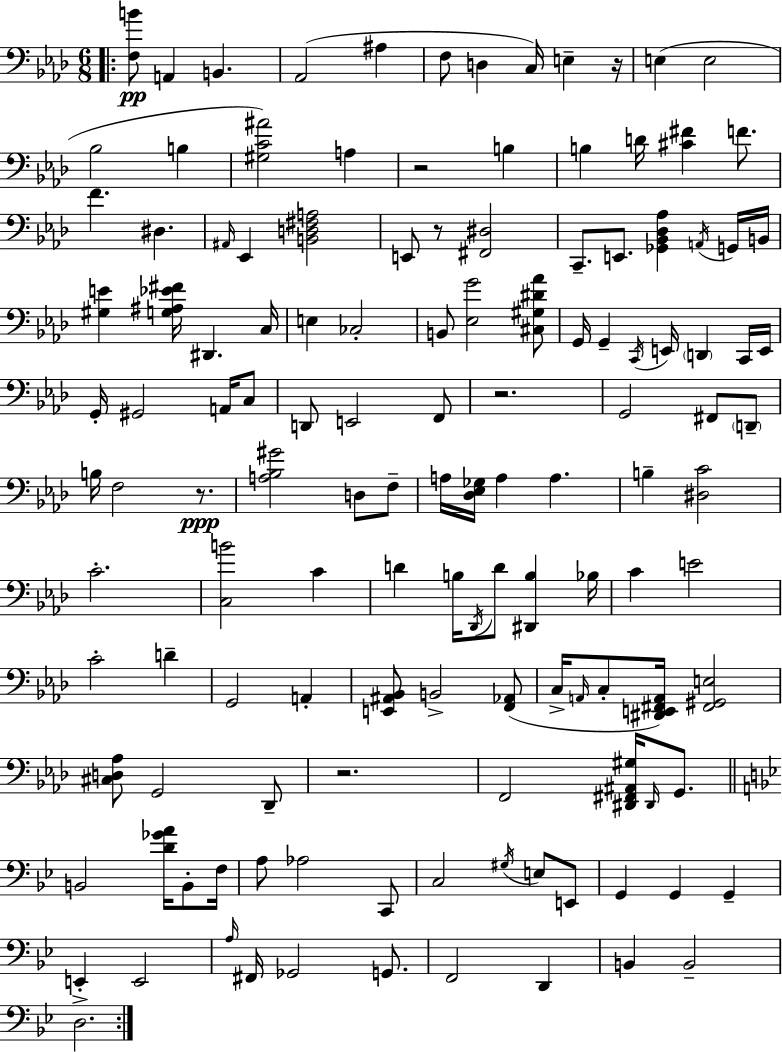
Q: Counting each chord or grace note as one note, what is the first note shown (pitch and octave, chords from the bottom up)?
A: [F3,B4]